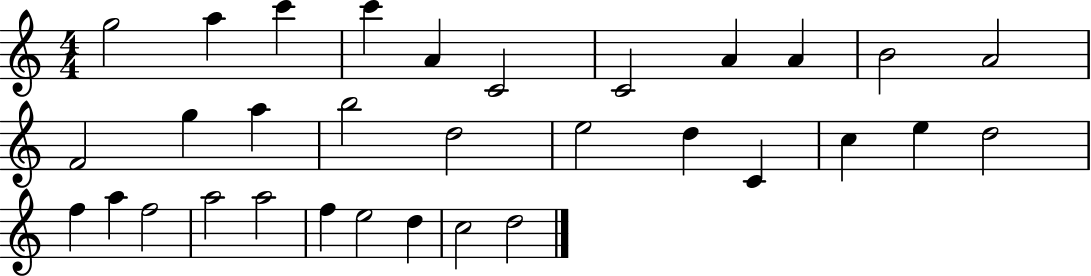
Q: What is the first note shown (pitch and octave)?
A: G5